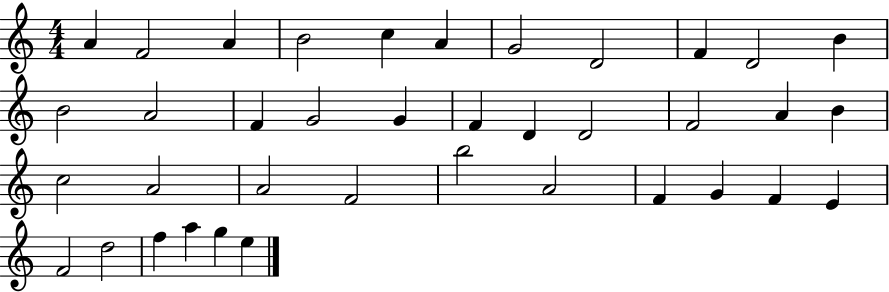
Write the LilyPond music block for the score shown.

{
  \clef treble
  \numericTimeSignature
  \time 4/4
  \key c \major
  a'4 f'2 a'4 | b'2 c''4 a'4 | g'2 d'2 | f'4 d'2 b'4 | \break b'2 a'2 | f'4 g'2 g'4 | f'4 d'4 d'2 | f'2 a'4 b'4 | \break c''2 a'2 | a'2 f'2 | b''2 a'2 | f'4 g'4 f'4 e'4 | \break f'2 d''2 | f''4 a''4 g''4 e''4 | \bar "|."
}